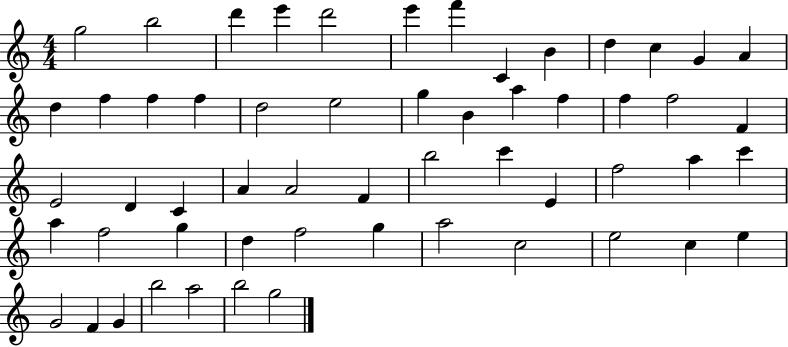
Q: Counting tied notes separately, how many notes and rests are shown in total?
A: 56